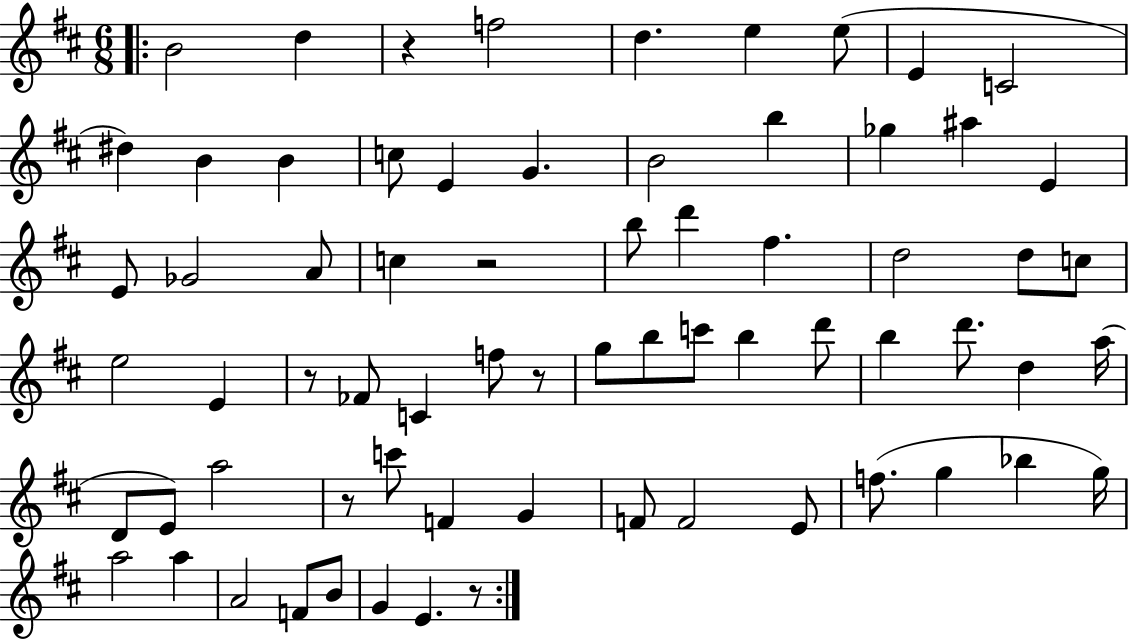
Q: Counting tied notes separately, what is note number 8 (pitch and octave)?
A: C4